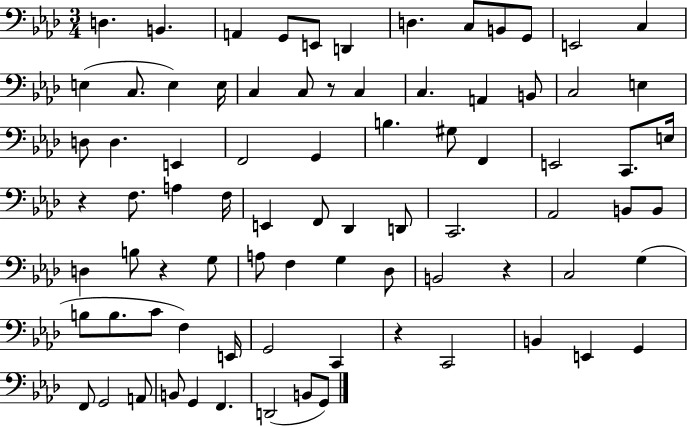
{
  \clef bass
  \numericTimeSignature
  \time 3/4
  \key aes \major
  d4. b,4. | a,4 g,8 e,8 d,4 | d4. c8 b,8 g,8 | e,2 c4 | \break e4( c8. e4) e16 | c4 c8 r8 c4 | c4. a,4 b,8 | c2 e4 | \break d8 d4. e,4 | f,2 g,4 | b4. gis8 f,4 | e,2 c,8. e16 | \break r4 f8. a4 f16 | e,4 f,8 des,4 d,8 | c,2. | aes,2 b,8 b,8 | \break d4 b8 r4 g8 | a8 f4 g4 des8 | b,2 r4 | c2 g4( | \break b8 b8. c'8 f4) e,16 | g,2 c,4 | r4 c,2 | b,4 e,4 g,4 | \break f,8 g,2 a,8 | b,8 g,4 f,4. | d,2( b,8 g,8) | \bar "|."
}